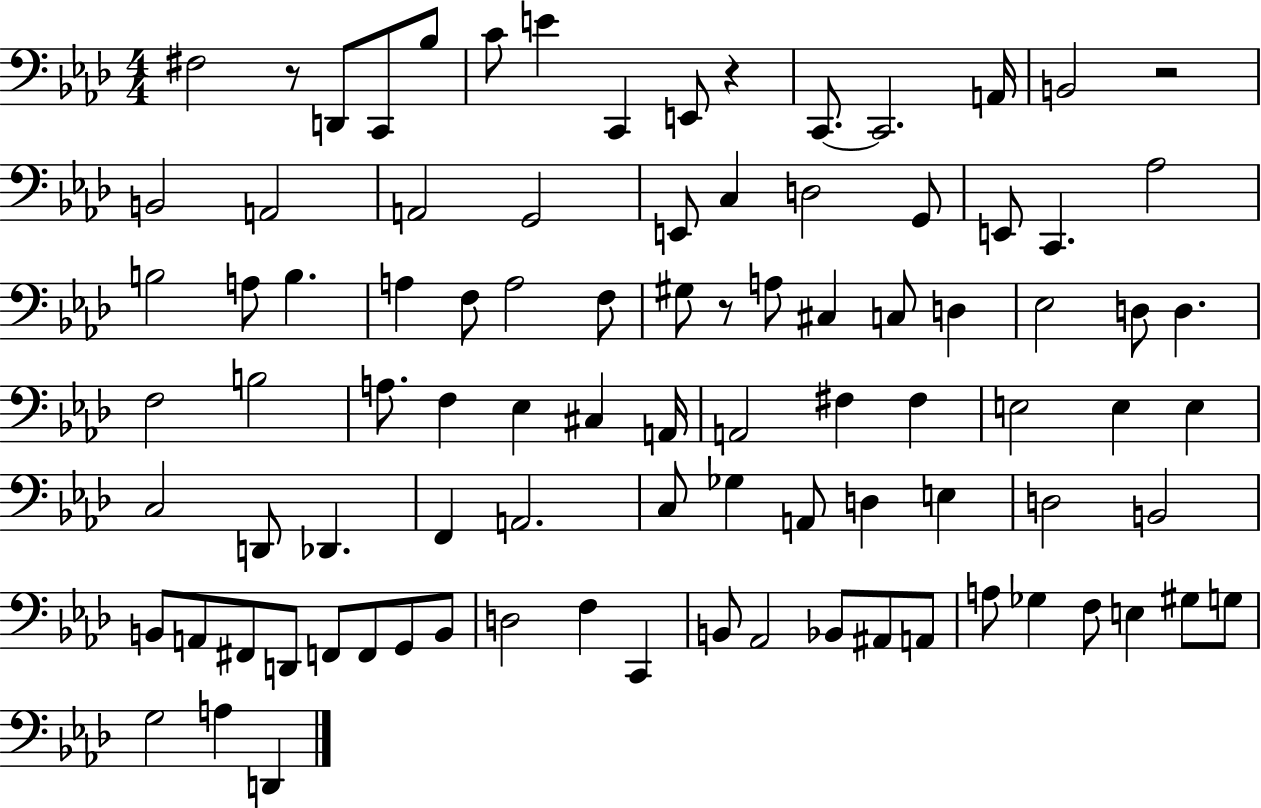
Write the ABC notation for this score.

X:1
T:
M:4/4
L:1/8
K:Ab clef=bass
^F,4 z =D,, C,, B, | C =E2 C,,2 =E,, z2 | C,,3/2- C,,6 =A,,/2 | =B,,4 z4 |
=B,,4 =A,,4 | =A,,4 G,,4 | =E,, C,2 =D,4 G,, | =E,, C,,3 A,4 |
=B,4 =A, =B,3 | =A,2 F, =A,4 F, | ^G, z =A, ^C,2 =C, =D,2 | E,4 =D, =D,3 |
F,4 =B,4 | =A,3/2 F,2 E,2 ^C,2 =A,,/2 | =A,,4 ^F,2 ^F,2 | =E,4 =E,2 =E,2 |
C,4 =D,, _D,,3 | F,,2 =A,,6 | C, _G,2 =A,, =D,2 =E,2 | =D,4 =B,,4 |
=B,, =A,, ^F,, =D,, =F,, =F,, G,, =B,, | =D,4 F,2 C,,2 | =B,, A,,4 _B,, ^A,, =A,, | =A, _G,2 F, =E,2 ^G, =G, |
G,4 =A,2 =D,,2 |]